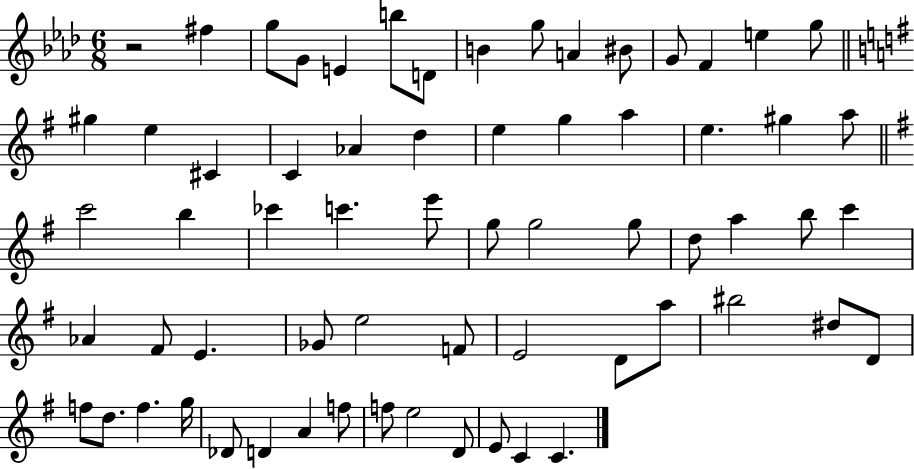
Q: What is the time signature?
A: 6/8